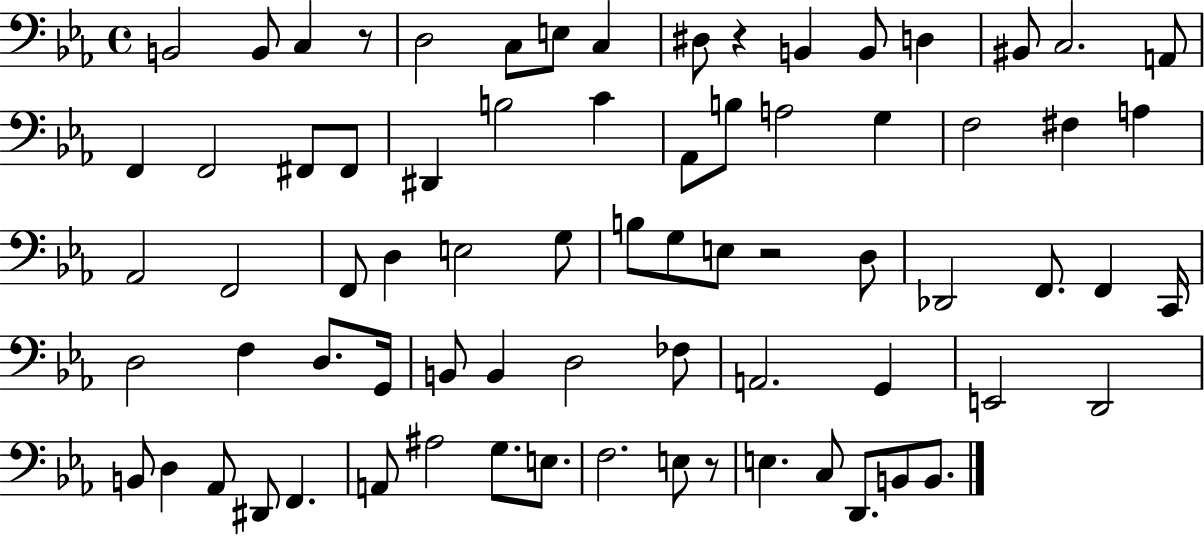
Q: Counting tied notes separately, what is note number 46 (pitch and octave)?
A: G2